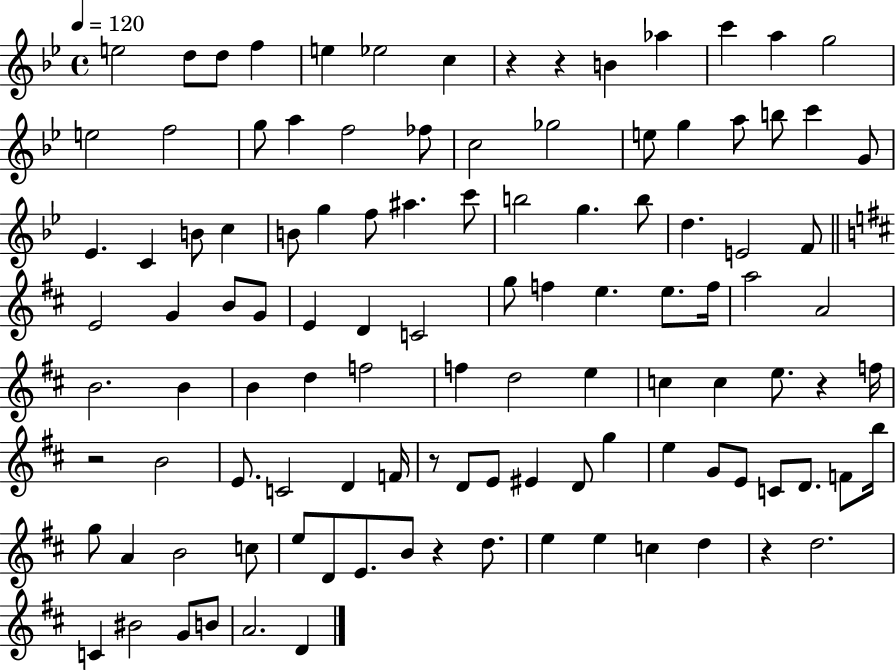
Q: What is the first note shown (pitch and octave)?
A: E5